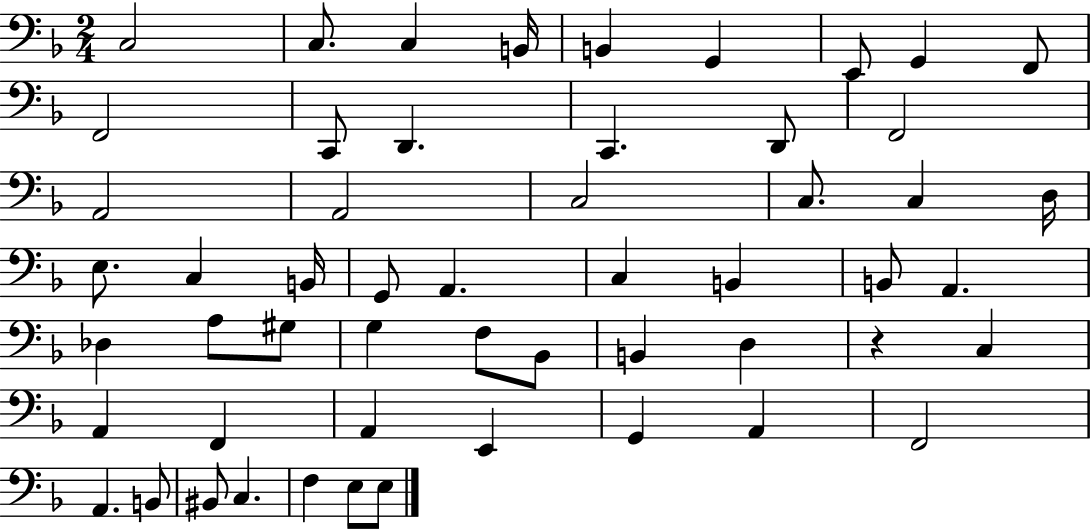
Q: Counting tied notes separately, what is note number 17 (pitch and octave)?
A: A2